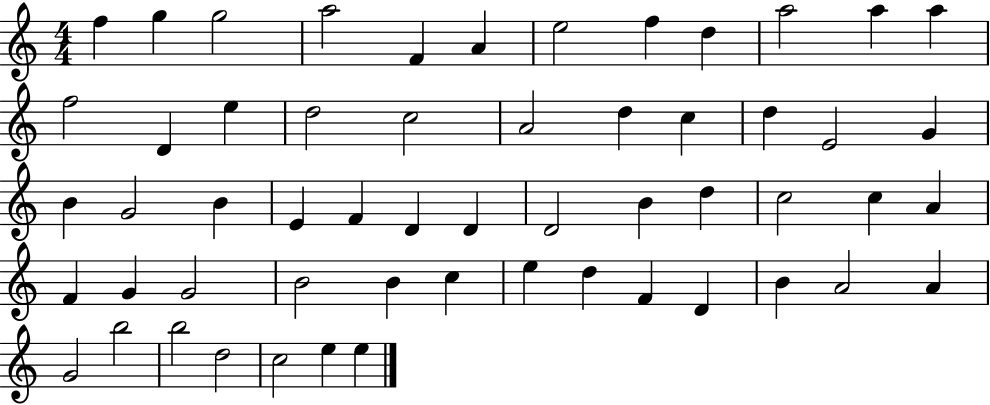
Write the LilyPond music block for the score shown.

{
  \clef treble
  \numericTimeSignature
  \time 4/4
  \key c \major
  f''4 g''4 g''2 | a''2 f'4 a'4 | e''2 f''4 d''4 | a''2 a''4 a''4 | \break f''2 d'4 e''4 | d''2 c''2 | a'2 d''4 c''4 | d''4 e'2 g'4 | \break b'4 g'2 b'4 | e'4 f'4 d'4 d'4 | d'2 b'4 d''4 | c''2 c''4 a'4 | \break f'4 g'4 g'2 | b'2 b'4 c''4 | e''4 d''4 f'4 d'4 | b'4 a'2 a'4 | \break g'2 b''2 | b''2 d''2 | c''2 e''4 e''4 | \bar "|."
}